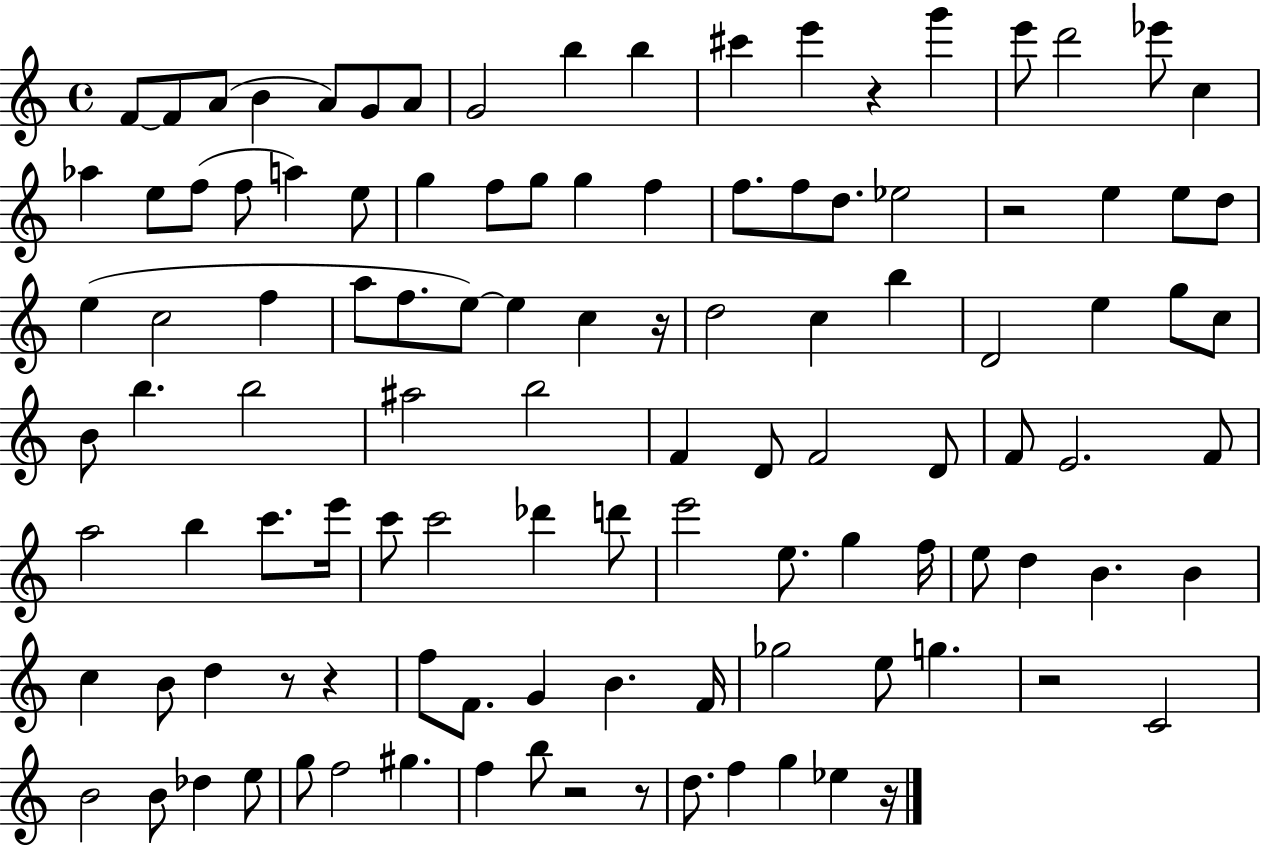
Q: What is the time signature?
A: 4/4